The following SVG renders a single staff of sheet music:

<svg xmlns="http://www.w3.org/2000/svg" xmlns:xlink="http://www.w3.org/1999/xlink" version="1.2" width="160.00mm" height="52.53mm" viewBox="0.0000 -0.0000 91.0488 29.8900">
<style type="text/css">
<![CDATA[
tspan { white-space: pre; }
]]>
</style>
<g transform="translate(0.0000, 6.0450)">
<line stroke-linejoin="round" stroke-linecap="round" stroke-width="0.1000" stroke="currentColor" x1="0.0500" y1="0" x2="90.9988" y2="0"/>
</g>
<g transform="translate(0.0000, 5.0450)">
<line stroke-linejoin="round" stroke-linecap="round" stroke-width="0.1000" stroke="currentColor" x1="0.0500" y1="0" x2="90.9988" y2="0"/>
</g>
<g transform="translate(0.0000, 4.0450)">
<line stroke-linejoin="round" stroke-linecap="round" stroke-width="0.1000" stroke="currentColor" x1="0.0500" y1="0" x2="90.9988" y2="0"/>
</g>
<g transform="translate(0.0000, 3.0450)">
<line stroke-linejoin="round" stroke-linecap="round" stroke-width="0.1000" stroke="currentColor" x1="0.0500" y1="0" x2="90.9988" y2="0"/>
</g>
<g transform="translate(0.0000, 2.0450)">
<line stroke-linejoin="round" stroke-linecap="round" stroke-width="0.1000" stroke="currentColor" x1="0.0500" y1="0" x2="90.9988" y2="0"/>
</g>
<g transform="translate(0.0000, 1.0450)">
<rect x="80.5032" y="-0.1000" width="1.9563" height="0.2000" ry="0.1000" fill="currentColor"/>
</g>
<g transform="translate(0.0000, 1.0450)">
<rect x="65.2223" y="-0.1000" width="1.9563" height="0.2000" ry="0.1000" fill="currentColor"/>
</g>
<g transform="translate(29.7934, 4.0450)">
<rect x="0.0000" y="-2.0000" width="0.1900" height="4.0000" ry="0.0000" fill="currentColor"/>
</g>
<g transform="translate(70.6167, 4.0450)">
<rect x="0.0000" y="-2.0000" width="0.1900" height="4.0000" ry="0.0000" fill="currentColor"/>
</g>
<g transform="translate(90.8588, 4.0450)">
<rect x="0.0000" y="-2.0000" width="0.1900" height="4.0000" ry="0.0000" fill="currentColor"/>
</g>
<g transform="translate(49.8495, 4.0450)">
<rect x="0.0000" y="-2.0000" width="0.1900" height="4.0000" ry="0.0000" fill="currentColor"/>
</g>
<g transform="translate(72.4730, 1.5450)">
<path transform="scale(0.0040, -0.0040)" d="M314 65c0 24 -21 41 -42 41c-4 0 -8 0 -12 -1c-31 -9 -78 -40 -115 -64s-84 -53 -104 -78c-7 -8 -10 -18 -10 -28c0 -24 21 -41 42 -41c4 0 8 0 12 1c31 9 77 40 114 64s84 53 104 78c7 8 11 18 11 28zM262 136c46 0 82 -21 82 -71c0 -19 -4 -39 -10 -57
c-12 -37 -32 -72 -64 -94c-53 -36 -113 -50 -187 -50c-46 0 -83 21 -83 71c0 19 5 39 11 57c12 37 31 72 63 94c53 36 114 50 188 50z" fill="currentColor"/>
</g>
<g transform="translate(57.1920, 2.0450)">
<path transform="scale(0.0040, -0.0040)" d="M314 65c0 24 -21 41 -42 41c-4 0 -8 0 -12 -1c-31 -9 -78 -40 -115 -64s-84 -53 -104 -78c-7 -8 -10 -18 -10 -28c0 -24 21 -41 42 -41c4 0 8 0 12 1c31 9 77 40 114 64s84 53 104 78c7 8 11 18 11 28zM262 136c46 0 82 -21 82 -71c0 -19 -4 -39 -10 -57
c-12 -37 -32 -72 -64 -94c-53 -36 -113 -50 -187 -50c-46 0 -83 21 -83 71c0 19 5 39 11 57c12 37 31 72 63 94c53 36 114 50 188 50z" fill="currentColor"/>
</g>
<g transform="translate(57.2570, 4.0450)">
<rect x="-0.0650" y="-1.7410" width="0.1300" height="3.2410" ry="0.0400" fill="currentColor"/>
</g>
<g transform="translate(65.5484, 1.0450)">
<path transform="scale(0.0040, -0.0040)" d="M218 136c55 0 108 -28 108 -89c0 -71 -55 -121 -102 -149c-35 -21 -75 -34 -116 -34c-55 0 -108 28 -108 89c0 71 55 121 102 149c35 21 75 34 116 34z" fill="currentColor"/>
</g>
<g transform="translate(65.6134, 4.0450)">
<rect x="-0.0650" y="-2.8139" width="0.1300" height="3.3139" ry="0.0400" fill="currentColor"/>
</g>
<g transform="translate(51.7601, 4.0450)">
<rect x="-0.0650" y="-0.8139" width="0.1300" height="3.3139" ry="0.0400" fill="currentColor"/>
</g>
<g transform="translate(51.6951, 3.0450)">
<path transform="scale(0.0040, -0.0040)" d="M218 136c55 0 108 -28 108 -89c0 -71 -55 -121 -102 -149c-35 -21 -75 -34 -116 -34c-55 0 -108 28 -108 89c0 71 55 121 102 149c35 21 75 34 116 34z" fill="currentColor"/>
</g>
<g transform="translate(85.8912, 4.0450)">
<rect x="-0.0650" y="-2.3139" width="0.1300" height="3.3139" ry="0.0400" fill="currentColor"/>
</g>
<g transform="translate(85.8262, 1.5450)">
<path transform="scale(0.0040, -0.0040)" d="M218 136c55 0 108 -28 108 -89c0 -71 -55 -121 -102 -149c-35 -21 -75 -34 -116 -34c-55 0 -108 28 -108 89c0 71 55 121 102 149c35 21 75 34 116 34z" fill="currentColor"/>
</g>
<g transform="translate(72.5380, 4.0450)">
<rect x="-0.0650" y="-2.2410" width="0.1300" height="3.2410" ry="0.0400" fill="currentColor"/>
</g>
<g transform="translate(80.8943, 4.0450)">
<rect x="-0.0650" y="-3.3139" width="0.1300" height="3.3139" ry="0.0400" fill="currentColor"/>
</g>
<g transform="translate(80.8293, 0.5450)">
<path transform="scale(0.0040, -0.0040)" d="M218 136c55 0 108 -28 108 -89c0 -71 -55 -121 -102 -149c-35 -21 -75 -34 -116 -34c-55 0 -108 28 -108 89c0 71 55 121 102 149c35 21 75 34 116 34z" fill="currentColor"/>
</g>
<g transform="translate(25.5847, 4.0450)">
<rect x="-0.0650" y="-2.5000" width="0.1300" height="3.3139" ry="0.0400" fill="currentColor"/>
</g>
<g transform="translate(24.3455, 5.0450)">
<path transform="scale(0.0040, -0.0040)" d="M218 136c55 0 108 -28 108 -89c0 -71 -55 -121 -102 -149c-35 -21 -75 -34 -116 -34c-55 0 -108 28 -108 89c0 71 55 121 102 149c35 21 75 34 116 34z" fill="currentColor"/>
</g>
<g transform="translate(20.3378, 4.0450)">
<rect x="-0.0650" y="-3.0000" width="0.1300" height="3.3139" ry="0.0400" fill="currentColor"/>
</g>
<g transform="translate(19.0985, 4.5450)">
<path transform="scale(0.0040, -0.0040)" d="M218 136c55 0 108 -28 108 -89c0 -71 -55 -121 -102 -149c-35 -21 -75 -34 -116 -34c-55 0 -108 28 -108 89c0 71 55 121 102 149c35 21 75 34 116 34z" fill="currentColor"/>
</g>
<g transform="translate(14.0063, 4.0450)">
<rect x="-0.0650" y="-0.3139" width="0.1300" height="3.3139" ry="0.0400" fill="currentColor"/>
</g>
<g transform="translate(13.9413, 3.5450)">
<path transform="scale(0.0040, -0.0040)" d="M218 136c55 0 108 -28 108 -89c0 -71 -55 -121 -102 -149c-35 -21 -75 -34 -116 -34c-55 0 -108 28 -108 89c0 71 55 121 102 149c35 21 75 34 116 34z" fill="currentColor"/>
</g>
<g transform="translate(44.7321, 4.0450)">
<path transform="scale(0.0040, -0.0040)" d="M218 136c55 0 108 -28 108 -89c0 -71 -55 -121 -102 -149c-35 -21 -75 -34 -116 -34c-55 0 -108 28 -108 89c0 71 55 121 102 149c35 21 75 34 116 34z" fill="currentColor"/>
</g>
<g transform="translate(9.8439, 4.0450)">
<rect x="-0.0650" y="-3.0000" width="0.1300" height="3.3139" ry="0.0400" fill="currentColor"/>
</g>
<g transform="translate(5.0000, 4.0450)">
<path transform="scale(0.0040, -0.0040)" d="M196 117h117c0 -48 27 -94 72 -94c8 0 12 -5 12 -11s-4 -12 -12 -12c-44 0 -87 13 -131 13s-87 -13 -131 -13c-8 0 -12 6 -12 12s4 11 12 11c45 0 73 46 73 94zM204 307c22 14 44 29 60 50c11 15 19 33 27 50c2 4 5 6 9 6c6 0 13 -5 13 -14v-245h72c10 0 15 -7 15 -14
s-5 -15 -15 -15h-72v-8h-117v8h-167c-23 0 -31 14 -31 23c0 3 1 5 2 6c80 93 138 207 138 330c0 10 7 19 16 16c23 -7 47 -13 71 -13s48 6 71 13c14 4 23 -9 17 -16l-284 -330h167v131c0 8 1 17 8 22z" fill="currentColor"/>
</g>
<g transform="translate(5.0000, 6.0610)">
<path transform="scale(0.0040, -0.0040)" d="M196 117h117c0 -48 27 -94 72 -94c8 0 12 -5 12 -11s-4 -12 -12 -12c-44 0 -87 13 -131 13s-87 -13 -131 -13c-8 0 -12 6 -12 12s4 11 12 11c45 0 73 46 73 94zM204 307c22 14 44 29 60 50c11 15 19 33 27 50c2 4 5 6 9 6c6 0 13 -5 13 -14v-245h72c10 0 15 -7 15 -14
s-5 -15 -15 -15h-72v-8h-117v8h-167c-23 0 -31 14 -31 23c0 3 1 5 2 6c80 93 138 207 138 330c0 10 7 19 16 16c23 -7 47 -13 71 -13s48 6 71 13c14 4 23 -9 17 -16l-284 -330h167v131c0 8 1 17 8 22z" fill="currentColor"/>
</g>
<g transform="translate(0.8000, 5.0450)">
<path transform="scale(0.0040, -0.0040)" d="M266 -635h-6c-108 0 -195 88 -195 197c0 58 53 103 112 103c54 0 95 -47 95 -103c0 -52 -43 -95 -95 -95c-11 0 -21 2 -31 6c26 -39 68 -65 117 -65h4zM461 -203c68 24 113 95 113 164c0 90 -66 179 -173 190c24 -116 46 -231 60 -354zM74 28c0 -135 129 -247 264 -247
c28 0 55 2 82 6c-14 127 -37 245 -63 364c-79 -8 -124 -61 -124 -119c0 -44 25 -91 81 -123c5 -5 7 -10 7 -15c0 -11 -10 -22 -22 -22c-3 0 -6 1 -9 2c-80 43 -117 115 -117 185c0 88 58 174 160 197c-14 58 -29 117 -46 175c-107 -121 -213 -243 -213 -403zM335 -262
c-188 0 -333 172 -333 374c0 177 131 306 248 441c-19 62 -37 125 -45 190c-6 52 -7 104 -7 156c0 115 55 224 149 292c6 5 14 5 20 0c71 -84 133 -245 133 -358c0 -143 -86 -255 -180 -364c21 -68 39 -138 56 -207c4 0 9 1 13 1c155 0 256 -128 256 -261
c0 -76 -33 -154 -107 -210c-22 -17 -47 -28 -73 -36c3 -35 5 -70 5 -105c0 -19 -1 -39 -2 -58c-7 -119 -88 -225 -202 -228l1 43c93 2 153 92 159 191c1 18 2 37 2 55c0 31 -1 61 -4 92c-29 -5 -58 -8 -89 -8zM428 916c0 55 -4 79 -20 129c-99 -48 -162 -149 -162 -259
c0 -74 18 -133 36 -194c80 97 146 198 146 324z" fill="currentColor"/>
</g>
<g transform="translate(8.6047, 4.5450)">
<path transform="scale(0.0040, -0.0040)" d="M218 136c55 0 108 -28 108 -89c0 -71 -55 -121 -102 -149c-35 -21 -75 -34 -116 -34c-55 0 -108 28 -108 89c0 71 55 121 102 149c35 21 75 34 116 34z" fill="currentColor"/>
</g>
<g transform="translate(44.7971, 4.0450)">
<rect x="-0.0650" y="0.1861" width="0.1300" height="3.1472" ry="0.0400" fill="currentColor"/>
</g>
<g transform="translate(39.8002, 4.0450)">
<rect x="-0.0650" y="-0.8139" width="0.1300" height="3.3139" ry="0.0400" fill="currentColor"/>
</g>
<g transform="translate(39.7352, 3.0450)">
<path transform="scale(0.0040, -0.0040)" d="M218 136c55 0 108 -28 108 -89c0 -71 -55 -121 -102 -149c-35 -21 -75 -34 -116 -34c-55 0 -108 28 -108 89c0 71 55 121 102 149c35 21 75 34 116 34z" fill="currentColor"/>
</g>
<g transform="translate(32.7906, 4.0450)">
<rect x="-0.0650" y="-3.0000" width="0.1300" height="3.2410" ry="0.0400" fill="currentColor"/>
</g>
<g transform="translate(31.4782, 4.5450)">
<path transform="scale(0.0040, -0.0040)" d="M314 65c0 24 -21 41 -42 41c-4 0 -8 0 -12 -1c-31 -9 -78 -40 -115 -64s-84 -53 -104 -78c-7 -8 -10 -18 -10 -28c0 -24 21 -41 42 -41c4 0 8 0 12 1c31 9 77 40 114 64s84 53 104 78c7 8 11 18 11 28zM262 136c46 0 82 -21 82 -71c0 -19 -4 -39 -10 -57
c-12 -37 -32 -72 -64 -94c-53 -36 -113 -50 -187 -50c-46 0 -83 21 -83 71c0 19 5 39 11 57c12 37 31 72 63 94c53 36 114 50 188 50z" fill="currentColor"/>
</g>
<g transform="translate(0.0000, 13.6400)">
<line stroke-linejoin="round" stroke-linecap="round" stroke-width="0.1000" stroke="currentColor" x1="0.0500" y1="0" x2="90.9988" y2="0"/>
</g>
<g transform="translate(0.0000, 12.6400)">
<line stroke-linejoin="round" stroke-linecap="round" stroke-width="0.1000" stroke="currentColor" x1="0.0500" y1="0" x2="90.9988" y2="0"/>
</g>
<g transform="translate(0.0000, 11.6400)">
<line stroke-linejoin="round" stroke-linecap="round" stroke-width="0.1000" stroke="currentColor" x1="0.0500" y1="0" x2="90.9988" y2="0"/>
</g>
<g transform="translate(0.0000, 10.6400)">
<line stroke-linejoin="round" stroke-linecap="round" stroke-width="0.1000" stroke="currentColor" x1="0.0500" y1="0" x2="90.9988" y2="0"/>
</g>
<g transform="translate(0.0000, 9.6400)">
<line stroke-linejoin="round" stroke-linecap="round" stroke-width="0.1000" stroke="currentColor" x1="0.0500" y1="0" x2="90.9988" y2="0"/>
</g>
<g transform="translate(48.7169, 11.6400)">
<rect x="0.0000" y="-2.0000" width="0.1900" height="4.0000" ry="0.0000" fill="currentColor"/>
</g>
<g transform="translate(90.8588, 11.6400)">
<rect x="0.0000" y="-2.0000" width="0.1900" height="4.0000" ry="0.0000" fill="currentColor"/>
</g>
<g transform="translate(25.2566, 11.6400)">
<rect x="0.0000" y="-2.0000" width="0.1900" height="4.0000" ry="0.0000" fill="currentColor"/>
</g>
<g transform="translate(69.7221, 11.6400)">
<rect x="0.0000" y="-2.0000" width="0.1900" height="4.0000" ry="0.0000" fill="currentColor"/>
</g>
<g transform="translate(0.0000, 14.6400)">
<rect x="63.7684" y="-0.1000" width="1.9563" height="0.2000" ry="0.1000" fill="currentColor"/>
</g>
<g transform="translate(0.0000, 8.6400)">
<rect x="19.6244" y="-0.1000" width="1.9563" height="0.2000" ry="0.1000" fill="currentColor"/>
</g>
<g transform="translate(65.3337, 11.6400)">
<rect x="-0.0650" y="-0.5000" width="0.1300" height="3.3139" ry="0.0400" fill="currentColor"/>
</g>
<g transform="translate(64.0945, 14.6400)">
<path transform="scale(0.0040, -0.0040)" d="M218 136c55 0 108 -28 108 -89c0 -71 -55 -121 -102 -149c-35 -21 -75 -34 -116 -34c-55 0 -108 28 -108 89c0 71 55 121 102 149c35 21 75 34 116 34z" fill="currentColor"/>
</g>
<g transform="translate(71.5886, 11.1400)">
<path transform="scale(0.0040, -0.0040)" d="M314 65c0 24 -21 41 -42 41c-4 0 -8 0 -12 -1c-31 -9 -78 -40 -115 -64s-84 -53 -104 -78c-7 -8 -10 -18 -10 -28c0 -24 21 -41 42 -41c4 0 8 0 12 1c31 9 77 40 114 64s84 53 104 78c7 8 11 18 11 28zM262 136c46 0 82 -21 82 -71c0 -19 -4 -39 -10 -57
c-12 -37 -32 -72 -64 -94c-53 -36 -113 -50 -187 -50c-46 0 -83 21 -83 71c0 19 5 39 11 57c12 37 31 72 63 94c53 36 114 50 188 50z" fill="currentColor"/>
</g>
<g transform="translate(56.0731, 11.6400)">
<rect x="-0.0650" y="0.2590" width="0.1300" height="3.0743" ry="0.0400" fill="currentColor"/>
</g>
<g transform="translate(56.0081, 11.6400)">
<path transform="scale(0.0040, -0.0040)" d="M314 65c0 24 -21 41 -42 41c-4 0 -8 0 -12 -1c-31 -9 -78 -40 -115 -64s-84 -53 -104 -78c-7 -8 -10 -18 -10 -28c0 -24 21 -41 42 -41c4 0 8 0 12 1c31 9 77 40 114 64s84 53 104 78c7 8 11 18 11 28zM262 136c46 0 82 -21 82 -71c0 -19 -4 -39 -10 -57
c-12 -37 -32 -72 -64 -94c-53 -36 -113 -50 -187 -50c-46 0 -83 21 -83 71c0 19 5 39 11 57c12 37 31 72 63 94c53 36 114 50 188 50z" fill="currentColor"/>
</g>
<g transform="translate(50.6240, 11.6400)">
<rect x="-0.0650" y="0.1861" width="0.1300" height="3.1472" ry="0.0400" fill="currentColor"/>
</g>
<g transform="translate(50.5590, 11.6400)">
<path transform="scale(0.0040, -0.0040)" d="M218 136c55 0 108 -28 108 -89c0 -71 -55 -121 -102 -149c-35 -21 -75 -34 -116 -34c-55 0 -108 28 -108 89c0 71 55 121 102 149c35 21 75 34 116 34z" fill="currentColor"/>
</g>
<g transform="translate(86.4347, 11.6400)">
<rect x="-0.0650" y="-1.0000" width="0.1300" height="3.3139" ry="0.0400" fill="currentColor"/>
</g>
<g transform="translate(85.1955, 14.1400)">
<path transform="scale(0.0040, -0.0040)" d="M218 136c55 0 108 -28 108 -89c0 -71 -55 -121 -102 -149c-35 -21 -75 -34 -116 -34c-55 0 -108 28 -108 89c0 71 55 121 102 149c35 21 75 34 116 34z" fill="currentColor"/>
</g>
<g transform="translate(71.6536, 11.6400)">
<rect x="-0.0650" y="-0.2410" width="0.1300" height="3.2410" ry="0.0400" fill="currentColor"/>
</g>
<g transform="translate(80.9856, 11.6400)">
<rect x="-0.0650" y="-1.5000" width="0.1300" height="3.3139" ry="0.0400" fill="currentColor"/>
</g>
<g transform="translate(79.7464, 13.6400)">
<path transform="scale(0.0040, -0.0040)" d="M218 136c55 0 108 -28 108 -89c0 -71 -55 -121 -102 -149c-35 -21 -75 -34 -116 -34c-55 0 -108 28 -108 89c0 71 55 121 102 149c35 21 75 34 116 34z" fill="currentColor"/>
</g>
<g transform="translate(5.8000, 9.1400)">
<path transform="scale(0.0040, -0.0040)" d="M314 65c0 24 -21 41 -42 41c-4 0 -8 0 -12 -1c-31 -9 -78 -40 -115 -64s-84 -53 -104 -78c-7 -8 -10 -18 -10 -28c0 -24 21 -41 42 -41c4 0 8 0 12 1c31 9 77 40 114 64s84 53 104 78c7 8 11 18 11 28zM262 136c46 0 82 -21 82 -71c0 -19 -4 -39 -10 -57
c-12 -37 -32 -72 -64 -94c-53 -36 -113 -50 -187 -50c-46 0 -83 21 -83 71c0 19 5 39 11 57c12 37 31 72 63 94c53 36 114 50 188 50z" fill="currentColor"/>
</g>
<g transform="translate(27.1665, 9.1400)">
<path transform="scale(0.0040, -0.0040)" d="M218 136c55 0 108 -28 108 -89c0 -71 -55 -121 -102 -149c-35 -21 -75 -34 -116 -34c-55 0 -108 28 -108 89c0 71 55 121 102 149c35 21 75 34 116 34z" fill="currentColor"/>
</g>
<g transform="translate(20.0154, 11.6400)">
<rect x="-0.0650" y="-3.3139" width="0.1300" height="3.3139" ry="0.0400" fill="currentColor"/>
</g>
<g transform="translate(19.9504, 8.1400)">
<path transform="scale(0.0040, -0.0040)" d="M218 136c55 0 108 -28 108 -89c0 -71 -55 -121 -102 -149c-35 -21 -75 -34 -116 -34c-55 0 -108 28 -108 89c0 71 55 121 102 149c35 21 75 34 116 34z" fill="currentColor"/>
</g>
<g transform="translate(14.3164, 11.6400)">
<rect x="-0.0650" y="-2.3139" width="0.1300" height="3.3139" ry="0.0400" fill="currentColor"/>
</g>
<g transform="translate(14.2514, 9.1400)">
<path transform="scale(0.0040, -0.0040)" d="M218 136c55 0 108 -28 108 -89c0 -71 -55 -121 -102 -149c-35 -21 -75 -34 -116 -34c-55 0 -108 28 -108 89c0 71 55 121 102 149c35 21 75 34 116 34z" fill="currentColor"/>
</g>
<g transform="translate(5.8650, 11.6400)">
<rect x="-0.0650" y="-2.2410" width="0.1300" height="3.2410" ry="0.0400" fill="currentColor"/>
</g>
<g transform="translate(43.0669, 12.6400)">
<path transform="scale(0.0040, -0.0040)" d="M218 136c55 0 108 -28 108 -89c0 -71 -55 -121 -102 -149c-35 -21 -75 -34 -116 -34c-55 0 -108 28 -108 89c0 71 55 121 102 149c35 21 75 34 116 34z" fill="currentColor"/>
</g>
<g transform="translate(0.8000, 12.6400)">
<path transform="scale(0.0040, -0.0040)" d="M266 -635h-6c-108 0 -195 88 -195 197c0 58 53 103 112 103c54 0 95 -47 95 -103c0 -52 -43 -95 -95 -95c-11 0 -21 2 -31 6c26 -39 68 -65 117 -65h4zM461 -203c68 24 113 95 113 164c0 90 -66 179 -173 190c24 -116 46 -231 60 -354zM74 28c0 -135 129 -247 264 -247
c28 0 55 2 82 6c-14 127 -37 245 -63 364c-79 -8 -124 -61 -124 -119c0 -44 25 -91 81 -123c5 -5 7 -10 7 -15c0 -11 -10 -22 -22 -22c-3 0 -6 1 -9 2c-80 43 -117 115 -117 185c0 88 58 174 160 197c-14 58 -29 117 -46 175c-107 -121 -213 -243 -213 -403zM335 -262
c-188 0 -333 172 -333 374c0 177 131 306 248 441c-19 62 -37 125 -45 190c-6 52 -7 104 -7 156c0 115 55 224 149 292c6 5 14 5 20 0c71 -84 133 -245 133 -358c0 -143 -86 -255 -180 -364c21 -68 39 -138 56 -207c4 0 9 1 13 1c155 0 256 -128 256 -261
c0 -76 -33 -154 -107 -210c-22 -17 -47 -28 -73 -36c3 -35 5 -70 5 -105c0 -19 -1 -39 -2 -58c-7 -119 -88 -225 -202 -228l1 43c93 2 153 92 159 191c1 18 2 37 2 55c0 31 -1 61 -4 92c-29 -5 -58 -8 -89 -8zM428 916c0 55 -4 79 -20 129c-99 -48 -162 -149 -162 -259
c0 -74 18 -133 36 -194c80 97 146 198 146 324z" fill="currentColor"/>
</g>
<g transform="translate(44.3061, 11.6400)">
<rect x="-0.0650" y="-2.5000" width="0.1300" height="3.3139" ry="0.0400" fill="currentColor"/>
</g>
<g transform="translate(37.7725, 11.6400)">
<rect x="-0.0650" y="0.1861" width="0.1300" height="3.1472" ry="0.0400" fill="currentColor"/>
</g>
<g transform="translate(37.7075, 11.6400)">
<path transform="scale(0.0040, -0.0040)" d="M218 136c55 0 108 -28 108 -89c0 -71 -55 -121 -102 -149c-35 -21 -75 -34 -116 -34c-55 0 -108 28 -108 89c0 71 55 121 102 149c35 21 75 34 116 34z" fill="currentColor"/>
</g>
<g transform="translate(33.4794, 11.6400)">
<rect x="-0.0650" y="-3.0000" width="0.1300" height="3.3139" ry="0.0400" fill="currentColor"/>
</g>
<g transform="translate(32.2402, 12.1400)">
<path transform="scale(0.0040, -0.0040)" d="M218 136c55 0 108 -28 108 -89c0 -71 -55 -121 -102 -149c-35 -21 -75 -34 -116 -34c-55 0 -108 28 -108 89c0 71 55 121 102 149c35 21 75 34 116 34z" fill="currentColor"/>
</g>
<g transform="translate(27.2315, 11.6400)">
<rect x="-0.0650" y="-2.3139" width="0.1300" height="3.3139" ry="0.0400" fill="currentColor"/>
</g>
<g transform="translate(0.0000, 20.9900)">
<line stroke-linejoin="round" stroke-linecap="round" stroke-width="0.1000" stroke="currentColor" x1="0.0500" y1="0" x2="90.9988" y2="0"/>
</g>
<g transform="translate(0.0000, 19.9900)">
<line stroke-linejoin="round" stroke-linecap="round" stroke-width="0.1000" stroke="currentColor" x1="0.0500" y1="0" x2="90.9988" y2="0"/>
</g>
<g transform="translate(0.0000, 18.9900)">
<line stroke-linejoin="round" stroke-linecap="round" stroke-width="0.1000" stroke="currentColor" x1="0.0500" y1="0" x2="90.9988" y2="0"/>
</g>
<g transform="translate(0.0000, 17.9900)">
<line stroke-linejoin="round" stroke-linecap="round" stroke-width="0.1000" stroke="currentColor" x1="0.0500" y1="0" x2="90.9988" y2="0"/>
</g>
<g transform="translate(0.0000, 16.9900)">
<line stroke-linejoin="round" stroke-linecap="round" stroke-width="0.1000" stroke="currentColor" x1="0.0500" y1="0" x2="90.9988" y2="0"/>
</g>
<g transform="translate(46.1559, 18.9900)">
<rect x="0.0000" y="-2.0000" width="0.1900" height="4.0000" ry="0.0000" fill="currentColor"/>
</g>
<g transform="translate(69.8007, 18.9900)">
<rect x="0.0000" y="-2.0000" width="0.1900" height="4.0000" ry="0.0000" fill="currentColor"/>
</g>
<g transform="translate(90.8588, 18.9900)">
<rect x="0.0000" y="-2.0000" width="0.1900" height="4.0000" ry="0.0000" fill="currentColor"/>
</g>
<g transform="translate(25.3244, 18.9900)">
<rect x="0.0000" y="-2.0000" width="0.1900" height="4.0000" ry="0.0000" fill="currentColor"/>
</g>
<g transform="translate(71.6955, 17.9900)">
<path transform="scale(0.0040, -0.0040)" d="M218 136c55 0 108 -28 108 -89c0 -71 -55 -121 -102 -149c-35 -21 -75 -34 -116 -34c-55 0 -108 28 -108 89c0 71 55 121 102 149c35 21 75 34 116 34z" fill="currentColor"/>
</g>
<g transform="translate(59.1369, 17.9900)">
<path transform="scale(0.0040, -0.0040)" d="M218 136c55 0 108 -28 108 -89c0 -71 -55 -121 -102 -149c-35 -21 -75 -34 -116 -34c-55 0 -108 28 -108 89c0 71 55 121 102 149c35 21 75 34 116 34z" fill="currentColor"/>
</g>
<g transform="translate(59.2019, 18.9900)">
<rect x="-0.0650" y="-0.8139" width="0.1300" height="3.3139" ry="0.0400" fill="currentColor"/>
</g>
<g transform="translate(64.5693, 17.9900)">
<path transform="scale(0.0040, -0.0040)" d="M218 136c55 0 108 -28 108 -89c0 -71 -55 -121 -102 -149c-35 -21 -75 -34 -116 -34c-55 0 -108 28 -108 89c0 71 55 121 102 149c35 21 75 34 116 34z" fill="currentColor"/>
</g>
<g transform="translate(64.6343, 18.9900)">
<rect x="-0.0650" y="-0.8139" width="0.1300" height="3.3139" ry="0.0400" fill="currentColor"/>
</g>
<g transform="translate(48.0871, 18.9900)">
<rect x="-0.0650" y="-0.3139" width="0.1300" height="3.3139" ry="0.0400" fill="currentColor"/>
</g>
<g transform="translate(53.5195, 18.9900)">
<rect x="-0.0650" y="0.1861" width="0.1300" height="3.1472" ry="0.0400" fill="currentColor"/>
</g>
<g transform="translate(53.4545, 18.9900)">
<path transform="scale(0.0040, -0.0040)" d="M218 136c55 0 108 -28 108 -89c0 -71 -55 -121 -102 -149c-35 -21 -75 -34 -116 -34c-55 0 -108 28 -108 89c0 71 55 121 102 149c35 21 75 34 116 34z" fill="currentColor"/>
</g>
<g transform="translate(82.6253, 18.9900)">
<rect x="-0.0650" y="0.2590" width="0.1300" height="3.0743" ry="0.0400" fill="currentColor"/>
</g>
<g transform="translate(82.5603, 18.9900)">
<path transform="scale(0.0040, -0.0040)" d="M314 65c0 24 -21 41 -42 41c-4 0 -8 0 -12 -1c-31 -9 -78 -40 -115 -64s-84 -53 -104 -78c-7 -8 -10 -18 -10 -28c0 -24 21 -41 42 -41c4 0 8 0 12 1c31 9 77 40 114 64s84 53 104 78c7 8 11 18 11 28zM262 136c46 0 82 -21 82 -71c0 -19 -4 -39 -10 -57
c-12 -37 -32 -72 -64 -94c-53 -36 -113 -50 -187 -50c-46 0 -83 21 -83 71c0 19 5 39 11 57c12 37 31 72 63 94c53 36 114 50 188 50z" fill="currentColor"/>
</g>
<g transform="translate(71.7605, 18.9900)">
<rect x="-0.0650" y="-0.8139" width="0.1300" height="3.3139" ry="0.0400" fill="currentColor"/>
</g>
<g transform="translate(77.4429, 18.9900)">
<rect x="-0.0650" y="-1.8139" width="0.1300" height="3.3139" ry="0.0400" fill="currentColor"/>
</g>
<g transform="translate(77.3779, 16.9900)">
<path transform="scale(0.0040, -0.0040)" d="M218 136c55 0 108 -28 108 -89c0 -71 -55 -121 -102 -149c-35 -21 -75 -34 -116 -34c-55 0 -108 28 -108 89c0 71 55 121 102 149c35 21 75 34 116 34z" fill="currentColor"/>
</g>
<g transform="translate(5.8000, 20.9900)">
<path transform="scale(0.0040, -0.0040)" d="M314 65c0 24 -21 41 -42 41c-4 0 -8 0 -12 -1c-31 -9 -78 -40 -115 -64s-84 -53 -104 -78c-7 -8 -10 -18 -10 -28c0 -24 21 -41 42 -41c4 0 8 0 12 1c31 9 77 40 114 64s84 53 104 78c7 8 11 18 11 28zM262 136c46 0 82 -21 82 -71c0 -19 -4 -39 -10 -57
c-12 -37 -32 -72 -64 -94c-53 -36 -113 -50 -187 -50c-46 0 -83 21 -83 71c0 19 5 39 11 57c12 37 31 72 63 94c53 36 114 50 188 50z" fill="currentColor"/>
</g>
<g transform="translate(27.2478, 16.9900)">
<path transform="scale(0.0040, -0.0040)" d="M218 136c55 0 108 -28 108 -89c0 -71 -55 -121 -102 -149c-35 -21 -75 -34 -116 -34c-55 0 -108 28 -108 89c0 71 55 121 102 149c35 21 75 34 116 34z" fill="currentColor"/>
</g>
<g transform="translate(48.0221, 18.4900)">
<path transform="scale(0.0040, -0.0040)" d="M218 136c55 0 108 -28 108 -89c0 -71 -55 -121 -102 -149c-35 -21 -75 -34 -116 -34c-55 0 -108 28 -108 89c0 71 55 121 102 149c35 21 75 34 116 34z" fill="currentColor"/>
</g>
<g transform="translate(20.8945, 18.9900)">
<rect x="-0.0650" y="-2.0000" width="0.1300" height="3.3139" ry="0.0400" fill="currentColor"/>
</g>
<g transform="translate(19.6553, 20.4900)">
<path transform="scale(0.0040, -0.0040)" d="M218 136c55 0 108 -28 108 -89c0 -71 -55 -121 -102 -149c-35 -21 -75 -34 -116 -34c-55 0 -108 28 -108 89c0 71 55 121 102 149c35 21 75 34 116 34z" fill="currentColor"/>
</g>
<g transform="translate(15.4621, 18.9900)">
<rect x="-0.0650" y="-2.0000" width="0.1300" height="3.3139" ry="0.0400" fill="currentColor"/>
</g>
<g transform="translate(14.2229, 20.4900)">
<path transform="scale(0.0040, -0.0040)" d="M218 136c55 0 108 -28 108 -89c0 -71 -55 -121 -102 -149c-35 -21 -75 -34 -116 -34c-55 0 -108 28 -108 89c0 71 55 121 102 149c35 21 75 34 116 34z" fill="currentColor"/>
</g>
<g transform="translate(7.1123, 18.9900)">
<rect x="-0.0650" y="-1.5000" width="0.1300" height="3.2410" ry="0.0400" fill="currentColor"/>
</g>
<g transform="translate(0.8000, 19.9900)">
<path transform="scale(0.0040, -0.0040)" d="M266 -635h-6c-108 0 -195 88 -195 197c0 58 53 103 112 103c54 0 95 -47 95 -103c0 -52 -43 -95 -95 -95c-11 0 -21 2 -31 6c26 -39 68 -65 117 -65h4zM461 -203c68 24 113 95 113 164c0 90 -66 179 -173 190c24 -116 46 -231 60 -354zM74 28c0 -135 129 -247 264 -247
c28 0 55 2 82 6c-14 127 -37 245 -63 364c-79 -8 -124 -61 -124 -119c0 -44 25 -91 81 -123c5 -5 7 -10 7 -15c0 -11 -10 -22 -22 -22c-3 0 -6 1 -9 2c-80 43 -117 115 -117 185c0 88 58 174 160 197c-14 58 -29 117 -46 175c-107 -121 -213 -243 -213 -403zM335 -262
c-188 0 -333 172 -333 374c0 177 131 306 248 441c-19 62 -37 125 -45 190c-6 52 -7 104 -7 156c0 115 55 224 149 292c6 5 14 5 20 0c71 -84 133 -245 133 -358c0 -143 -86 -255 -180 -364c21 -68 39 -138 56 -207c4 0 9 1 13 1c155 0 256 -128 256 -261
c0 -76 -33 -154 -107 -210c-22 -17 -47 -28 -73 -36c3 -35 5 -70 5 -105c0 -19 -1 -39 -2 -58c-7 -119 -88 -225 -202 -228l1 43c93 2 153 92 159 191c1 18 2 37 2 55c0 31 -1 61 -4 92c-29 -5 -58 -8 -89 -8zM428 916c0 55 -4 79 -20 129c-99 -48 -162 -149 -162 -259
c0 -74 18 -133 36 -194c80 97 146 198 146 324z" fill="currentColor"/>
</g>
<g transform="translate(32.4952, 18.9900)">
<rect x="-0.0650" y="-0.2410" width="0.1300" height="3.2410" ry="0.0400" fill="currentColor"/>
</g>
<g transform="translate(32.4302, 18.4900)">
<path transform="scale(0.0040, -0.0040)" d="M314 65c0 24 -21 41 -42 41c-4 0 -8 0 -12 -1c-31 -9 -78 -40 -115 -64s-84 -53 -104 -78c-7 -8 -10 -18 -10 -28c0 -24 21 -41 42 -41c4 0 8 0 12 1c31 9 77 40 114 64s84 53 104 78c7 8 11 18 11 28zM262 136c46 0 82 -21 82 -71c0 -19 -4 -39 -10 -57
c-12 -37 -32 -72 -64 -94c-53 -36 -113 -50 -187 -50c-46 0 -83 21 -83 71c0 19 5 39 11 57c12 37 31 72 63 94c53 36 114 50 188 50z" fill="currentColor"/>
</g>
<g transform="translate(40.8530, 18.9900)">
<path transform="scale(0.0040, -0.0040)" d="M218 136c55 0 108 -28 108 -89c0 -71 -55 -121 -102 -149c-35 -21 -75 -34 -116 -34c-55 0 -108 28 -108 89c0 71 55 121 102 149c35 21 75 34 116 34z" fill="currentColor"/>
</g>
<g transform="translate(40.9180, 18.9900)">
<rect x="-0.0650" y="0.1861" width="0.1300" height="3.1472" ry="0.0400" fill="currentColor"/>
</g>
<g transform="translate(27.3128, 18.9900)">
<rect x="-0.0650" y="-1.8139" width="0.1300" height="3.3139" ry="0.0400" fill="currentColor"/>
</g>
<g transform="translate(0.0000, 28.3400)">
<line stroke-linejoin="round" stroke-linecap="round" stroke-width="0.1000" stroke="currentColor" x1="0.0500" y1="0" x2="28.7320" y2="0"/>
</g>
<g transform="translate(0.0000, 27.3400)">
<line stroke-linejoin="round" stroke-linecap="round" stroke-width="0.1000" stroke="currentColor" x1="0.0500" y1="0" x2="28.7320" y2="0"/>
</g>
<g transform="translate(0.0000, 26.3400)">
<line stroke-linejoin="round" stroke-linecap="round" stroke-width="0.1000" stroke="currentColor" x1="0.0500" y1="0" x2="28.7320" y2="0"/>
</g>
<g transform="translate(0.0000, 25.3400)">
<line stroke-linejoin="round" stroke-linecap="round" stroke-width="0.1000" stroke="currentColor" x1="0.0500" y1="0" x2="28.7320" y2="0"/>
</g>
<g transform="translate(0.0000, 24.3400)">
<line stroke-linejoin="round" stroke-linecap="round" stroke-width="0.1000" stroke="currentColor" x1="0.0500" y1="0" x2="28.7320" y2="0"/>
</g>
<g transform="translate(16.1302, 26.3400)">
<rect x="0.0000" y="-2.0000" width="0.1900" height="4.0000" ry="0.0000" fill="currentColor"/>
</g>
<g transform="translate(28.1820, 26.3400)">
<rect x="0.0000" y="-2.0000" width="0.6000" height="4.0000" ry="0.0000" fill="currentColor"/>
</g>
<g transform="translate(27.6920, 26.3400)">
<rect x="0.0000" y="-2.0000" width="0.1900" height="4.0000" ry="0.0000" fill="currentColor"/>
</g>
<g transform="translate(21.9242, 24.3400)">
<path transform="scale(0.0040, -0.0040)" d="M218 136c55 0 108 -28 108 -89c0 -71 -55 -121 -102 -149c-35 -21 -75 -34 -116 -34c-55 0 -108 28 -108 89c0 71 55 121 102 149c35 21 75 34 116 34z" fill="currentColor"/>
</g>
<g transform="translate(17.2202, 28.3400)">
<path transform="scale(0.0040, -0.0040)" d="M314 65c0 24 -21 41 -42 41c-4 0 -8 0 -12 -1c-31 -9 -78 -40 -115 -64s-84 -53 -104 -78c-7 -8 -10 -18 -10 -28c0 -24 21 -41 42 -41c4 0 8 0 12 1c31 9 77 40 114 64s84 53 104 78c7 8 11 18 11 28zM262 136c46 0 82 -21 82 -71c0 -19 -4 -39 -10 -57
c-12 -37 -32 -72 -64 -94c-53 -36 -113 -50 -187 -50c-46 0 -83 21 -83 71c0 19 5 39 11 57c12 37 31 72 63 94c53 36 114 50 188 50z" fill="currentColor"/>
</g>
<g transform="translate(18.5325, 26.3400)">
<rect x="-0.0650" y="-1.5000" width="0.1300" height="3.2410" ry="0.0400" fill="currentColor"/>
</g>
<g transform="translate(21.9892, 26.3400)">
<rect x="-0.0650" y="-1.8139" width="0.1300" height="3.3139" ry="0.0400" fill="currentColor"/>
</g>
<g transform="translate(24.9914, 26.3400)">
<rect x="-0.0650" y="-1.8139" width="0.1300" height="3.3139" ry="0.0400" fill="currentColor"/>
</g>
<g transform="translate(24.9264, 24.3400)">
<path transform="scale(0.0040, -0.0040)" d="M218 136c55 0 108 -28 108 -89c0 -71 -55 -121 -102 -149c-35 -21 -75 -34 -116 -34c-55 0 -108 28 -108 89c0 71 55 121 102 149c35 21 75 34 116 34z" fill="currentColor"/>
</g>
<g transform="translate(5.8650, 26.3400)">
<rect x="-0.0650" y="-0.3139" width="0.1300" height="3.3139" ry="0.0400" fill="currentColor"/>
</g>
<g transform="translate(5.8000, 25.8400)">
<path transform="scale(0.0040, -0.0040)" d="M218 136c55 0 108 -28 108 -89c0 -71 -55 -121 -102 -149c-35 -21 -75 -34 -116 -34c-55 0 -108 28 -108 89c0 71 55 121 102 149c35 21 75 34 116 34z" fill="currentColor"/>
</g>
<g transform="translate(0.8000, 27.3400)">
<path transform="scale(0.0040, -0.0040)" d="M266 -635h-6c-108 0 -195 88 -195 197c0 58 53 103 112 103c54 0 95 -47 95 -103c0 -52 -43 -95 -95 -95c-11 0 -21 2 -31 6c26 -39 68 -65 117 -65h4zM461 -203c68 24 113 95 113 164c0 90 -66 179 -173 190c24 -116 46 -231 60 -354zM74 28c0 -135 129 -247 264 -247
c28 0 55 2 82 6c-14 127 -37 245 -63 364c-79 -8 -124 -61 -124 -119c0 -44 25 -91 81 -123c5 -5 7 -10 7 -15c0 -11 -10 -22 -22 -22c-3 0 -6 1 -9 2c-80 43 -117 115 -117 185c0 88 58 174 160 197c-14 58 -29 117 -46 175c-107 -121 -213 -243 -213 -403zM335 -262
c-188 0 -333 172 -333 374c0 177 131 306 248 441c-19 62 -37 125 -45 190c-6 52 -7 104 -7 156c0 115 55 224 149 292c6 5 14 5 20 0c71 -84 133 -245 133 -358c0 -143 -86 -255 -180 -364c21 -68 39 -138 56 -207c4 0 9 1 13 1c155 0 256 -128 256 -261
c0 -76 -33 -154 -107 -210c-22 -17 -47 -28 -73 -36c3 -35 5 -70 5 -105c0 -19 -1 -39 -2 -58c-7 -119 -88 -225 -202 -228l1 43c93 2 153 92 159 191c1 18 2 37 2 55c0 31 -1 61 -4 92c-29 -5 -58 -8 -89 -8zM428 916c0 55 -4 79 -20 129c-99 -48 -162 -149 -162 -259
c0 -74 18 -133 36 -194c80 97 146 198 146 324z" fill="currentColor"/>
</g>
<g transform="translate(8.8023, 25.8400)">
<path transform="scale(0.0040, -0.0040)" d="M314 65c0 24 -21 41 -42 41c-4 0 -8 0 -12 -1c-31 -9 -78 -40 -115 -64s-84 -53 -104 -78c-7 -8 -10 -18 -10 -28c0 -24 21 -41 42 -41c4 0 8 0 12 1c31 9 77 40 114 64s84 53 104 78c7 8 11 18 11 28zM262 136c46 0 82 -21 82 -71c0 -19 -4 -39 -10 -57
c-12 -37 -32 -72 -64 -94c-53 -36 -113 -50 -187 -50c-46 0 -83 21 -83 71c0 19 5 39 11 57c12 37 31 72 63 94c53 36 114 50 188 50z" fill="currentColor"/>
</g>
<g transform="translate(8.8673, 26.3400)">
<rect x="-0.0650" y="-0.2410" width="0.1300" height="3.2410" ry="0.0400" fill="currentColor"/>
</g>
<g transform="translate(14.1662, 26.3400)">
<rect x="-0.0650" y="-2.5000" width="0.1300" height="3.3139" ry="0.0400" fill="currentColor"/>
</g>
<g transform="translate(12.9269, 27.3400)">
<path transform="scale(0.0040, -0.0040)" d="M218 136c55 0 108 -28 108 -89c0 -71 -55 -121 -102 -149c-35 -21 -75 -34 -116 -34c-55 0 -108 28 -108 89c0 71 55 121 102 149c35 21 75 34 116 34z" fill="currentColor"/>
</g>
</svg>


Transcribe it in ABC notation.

X:1
T:
M:4/4
L:1/8
K:C
A2 c2 A2 G2 | A4 d2 B2 | d2 f4 a2 | g4 b2 g2 |
g4 g2 b2 | g2 A2 B2 G2 | B2 B4 C2 | c4 E2 D2 |
E4 F2 F2 | f2 c4 B2 | c2 B2 d2 d2 | d2 f2 B4 |
c2 c4 G2 | E4 f2 f2 |]